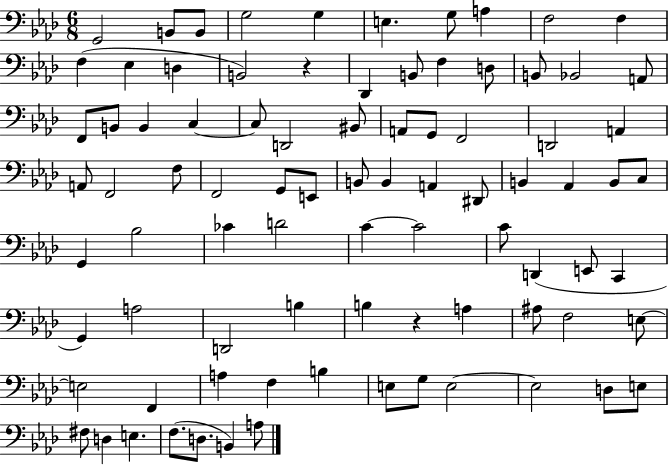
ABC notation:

X:1
T:
M:6/8
L:1/8
K:Ab clef=bass
G,,4 =B,, =B,, | G,4 G,2 | =E,3 G, =A,2 | F,4 F,2 |
(F,2 E,2 =D,2 | =B,,4) z2 | D,,2 =B,, F,2 =D, | =B,, _B,,4 =A,, |
F,, =B,, =B,,2 C,2- | C, =D,,4 ^B,, | =A,, G,, F,,4 | =D,,4 =A,,2 |
=A,, F,,4 F, | F,,4 G,, =E,, | =B,, =B,,2 =A,,2 ^D,, | =B,,2 A,,2 =B,, C, |
G,,2 B,4 | _C2 =D4 | C2- C4 | C (=D,,2 =E,, C,,2 |
G,,2) =A,4 | =D,,4 =B,2 | =B,2 z2 =A,2 | ^A, F,4 =E,- |
=E,4 F,,2 | =A,2 F,2 =B,2 | =E, G, =E,4- | =E,4 =D, =E, |
^F, =D,2 =E,3 | (F,3/2 =D,3/2 =B,,2) =A, |]